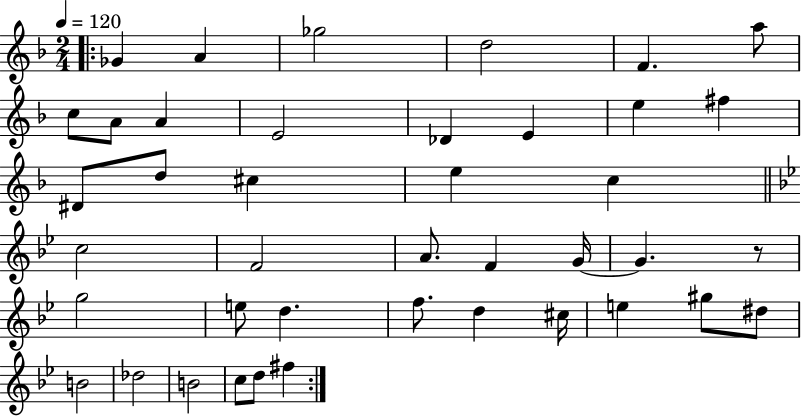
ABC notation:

X:1
T:
M:2/4
L:1/8
Q:1/4=120
K:F
|: _G2 A2 | _g4 | d4 | F3 a |
c A A2 | E4 | _D2 E2 | e2 ^f2 |
^D =d ^c2 | e2 c2 ||
K:Bb
c4 | F4 | A3/2 F2 G/2- | G3 z |
g4 | =e d3 | f3/2 d2 ^c/2 | =e2 ^g ^d |
=B4 | _d4 | =B4 | c d ^f2 :|